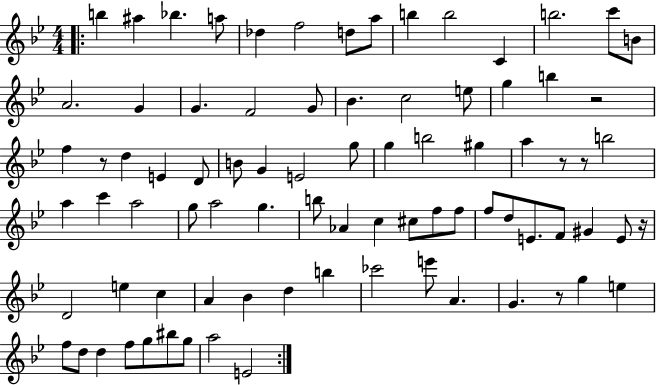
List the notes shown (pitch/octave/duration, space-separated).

B5/q A#5/q Bb5/q. A5/e Db5/q F5/h D5/e A5/e B5/q B5/h C4/q B5/h. C6/e B4/e A4/h. G4/q G4/q. F4/h G4/e Bb4/q. C5/h E5/e G5/q B5/q R/h F5/q R/e D5/q E4/q D4/e B4/e G4/q E4/h G5/e G5/q B5/h G#5/q A5/q R/e R/e B5/h A5/q C6/q A5/h G5/e A5/h G5/q. B5/e Ab4/q C5/q C#5/e F5/e F5/e F5/e D5/e E4/e. F4/e G#4/q E4/e R/s D4/h E5/q C5/q A4/q Bb4/q D5/q B5/q Cb6/h E6/e A4/q. G4/q. R/e G5/q E5/q F5/e D5/e D5/q F5/e G5/e B#5/e G5/e A5/h E4/h